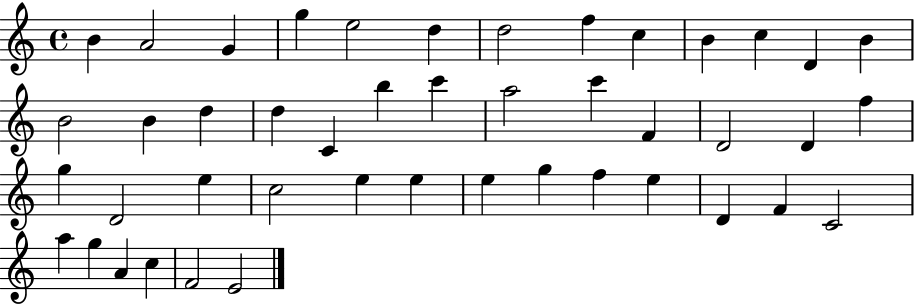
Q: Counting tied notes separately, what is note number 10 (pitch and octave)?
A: B4